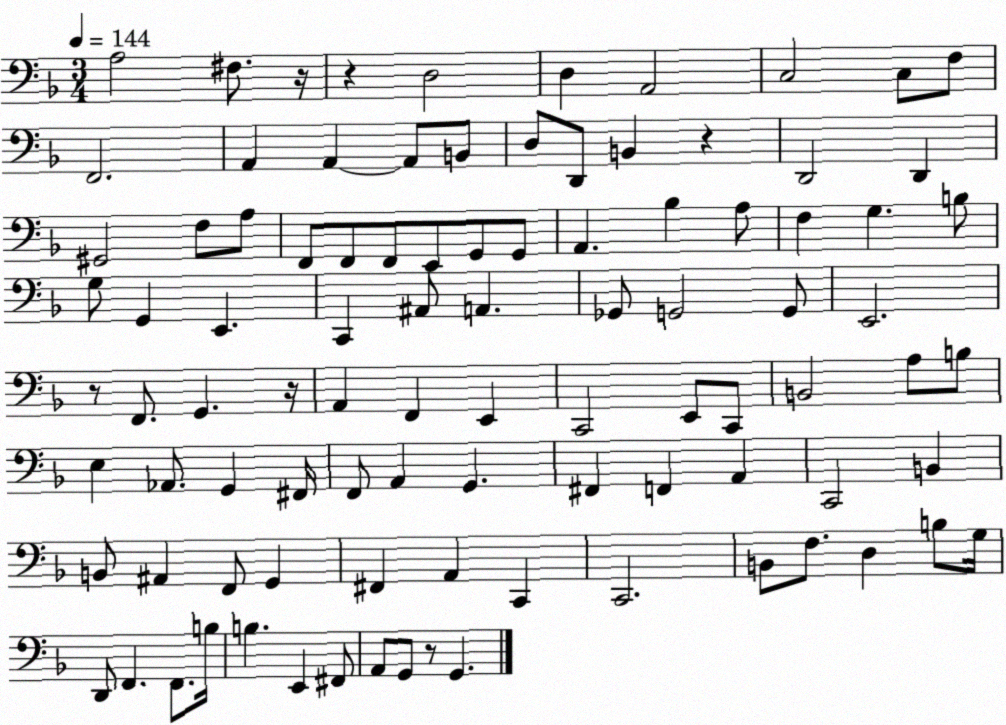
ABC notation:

X:1
T:
M:3/4
L:1/8
Q:1/4=144
K:F clef=bass
A,4 ^F,3/2 z/2 | z2 D,4 | D,2 A,,4 | C,4 C, F, |
F,,6 | A,,2 A,,2- A,, =B,, | D, D,, =B,,2 z2 | D,,4 D,,2 |
^G,,4 F, A, | F,, F,, F,, E,, G,, G,, | A,,3 B,2 A, | F,2 G,3 =B, |
G, G,,2 E,,3 | C,,2 ^A,, =A,,3 | _G,, =G,,4 =G,, | E,,6 |
z F,,3/2 G,,3 z/2 | A,,2 F,,2 E,,2 | C,,4 E,, C,, | =B,,4 A, =B, |
E,2 _A,,3/2 G,,2 ^F,,/2 | F,, A,,2 G,,3 | ^F,,2 =F,,2 A,,2 | C,,4 =B,,2 |
=B,, ^A,,2 F,, G,,2 | ^F,,2 A,,2 C,,2 | C,,6 | =B,, F,3/2 D,2 =B, G,/2 |
D,, F,,3 F,,3/2 =B,/2 | =B,3 E,,2 ^F,, | A,, G,, z G,,3 |]